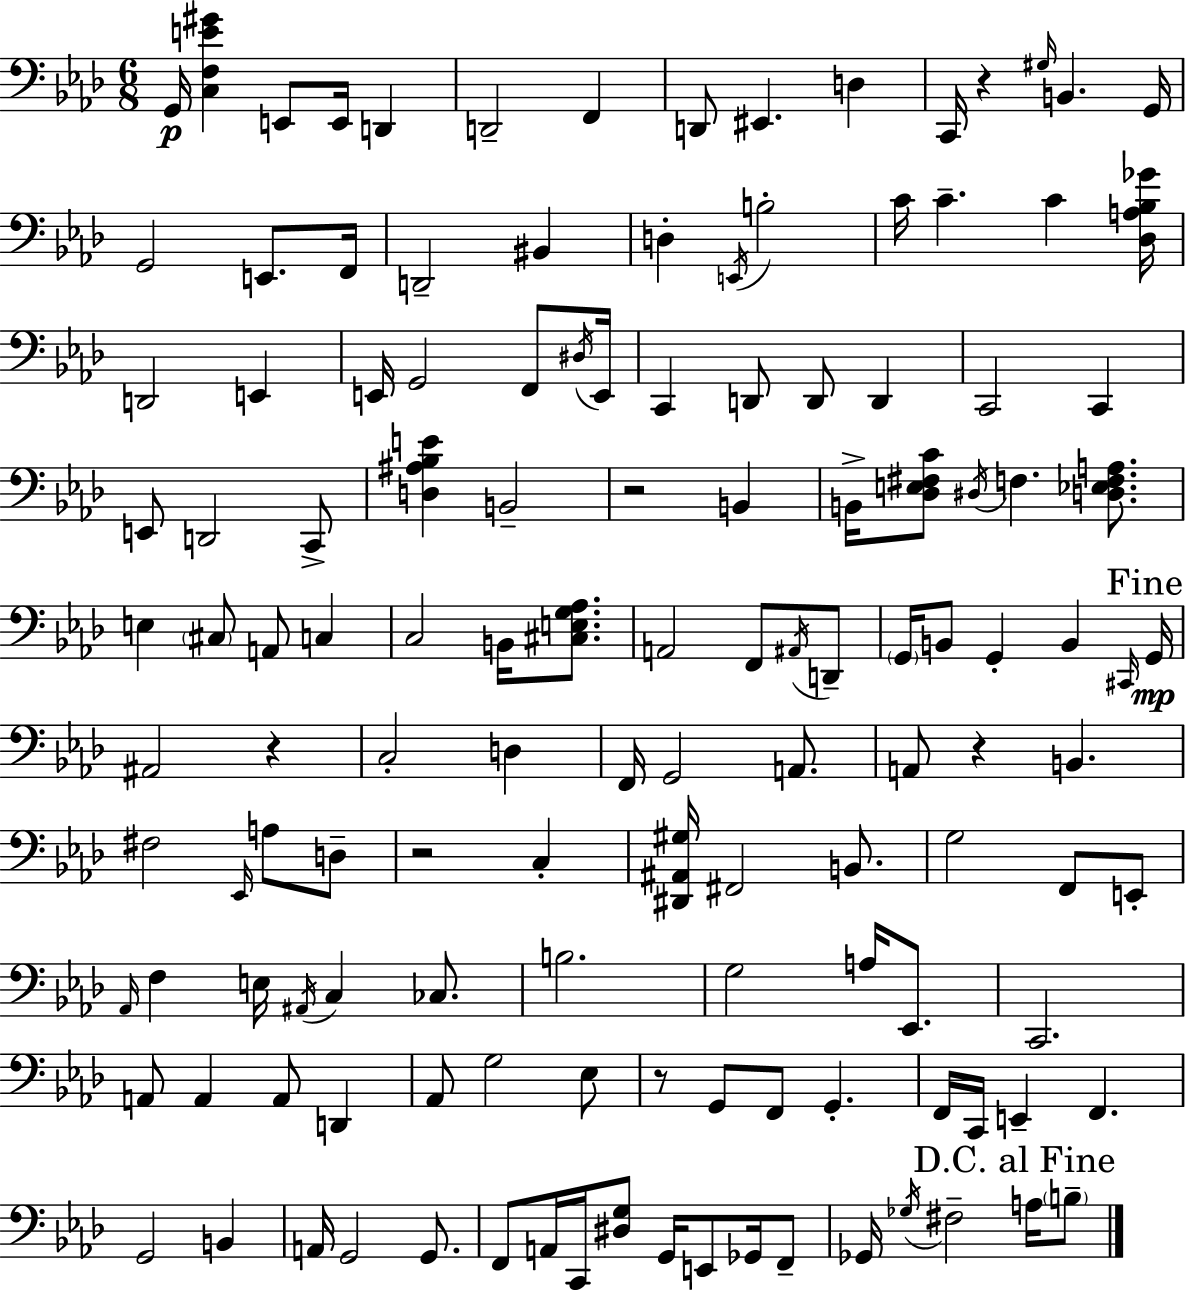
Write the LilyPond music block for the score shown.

{
  \clef bass
  \numericTimeSignature
  \time 6/8
  \key f \minor
  g,16\p <c f e' gis'>4 e,8 e,16 d,4 | d,2-- f,4 | d,8 eis,4. d4 | c,16 r4 \grace { gis16 } b,4. g,16 | \break g,2 e,8. f,16 | d,2-- bis,4 | d4-. \acciaccatura { e,16 } b2-. | c'16 c'4.-- c'4 <des a bes ges'>16 | \break d,2 e,4 | e,16 g,2 f,8 \acciaccatura { dis16 } e,16 | c,4 d,8 d,8 d,4 | c,2 c,4 | \break e,8 d,2 c,8-> | <d ais bes e'>4 b,2-- | r2 b,4 | b,16-> <des e fis c'>8 \acciaccatura { dis16 } f4. <d ees f a>8. | \break e4 \parenthesize cis8 a,8 c4 | c2 b,16 <cis e g aes>8. | a,2 f,8 \acciaccatura { ais,16 } d,8-- | \parenthesize g,16 b,8 g,4-. b,4 \grace { cis,16 }\mp g,16 | \break \once \override Score.RehearsalMark.break-visibility = #begin-of-line-invisible \once \override Score.RehearsalMark.self-alignment-X = #RIGHT \mark "Fine" ais,2 r4 | c2-. d4 | f,16 g,2 a,8. | a,8 r4 b,4. | \break fis2 \grace { ees,16 } a8 d8-- | r2 c4-. | <dis, ais, gis>16 fis,2 b,8. | g2 f,8 e,8-. | \break \grace { aes,16 } f4 e16 \acciaccatura { ais,16 } c4 ces8. | b2. | g2 a16 ees,8. | c,2. | \break a,8 a,4 a,8 d,4 | aes,8 g2 ees8 | r8 g,8 f,8 g,4.-. | f,16 c,16 e,4-- f,4. | \break g,2 b,4 | a,16 g,2 g,8. | f,8 a,16 c,16 <dis g>8 g,16 e,8 ges,16 f,8-- | ges,16 \acciaccatura { ges16 } fis2-- a16 \parenthesize b8-- | \break \once \override Score.RehearsalMark.break-visibility = #begin-of-line-invisible \once \override Score.RehearsalMark.self-alignment-X = #RIGHT \mark "D.C. al Fine" \bar "|."
}